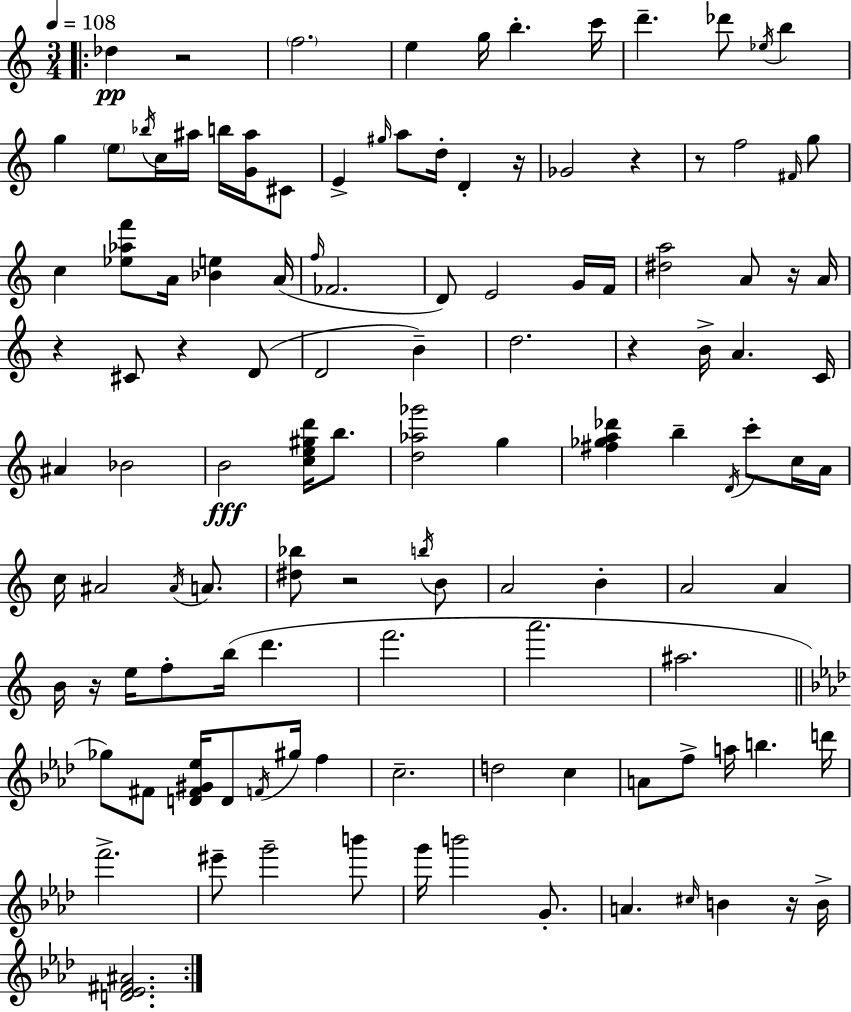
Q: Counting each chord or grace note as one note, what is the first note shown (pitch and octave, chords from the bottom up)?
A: Db5